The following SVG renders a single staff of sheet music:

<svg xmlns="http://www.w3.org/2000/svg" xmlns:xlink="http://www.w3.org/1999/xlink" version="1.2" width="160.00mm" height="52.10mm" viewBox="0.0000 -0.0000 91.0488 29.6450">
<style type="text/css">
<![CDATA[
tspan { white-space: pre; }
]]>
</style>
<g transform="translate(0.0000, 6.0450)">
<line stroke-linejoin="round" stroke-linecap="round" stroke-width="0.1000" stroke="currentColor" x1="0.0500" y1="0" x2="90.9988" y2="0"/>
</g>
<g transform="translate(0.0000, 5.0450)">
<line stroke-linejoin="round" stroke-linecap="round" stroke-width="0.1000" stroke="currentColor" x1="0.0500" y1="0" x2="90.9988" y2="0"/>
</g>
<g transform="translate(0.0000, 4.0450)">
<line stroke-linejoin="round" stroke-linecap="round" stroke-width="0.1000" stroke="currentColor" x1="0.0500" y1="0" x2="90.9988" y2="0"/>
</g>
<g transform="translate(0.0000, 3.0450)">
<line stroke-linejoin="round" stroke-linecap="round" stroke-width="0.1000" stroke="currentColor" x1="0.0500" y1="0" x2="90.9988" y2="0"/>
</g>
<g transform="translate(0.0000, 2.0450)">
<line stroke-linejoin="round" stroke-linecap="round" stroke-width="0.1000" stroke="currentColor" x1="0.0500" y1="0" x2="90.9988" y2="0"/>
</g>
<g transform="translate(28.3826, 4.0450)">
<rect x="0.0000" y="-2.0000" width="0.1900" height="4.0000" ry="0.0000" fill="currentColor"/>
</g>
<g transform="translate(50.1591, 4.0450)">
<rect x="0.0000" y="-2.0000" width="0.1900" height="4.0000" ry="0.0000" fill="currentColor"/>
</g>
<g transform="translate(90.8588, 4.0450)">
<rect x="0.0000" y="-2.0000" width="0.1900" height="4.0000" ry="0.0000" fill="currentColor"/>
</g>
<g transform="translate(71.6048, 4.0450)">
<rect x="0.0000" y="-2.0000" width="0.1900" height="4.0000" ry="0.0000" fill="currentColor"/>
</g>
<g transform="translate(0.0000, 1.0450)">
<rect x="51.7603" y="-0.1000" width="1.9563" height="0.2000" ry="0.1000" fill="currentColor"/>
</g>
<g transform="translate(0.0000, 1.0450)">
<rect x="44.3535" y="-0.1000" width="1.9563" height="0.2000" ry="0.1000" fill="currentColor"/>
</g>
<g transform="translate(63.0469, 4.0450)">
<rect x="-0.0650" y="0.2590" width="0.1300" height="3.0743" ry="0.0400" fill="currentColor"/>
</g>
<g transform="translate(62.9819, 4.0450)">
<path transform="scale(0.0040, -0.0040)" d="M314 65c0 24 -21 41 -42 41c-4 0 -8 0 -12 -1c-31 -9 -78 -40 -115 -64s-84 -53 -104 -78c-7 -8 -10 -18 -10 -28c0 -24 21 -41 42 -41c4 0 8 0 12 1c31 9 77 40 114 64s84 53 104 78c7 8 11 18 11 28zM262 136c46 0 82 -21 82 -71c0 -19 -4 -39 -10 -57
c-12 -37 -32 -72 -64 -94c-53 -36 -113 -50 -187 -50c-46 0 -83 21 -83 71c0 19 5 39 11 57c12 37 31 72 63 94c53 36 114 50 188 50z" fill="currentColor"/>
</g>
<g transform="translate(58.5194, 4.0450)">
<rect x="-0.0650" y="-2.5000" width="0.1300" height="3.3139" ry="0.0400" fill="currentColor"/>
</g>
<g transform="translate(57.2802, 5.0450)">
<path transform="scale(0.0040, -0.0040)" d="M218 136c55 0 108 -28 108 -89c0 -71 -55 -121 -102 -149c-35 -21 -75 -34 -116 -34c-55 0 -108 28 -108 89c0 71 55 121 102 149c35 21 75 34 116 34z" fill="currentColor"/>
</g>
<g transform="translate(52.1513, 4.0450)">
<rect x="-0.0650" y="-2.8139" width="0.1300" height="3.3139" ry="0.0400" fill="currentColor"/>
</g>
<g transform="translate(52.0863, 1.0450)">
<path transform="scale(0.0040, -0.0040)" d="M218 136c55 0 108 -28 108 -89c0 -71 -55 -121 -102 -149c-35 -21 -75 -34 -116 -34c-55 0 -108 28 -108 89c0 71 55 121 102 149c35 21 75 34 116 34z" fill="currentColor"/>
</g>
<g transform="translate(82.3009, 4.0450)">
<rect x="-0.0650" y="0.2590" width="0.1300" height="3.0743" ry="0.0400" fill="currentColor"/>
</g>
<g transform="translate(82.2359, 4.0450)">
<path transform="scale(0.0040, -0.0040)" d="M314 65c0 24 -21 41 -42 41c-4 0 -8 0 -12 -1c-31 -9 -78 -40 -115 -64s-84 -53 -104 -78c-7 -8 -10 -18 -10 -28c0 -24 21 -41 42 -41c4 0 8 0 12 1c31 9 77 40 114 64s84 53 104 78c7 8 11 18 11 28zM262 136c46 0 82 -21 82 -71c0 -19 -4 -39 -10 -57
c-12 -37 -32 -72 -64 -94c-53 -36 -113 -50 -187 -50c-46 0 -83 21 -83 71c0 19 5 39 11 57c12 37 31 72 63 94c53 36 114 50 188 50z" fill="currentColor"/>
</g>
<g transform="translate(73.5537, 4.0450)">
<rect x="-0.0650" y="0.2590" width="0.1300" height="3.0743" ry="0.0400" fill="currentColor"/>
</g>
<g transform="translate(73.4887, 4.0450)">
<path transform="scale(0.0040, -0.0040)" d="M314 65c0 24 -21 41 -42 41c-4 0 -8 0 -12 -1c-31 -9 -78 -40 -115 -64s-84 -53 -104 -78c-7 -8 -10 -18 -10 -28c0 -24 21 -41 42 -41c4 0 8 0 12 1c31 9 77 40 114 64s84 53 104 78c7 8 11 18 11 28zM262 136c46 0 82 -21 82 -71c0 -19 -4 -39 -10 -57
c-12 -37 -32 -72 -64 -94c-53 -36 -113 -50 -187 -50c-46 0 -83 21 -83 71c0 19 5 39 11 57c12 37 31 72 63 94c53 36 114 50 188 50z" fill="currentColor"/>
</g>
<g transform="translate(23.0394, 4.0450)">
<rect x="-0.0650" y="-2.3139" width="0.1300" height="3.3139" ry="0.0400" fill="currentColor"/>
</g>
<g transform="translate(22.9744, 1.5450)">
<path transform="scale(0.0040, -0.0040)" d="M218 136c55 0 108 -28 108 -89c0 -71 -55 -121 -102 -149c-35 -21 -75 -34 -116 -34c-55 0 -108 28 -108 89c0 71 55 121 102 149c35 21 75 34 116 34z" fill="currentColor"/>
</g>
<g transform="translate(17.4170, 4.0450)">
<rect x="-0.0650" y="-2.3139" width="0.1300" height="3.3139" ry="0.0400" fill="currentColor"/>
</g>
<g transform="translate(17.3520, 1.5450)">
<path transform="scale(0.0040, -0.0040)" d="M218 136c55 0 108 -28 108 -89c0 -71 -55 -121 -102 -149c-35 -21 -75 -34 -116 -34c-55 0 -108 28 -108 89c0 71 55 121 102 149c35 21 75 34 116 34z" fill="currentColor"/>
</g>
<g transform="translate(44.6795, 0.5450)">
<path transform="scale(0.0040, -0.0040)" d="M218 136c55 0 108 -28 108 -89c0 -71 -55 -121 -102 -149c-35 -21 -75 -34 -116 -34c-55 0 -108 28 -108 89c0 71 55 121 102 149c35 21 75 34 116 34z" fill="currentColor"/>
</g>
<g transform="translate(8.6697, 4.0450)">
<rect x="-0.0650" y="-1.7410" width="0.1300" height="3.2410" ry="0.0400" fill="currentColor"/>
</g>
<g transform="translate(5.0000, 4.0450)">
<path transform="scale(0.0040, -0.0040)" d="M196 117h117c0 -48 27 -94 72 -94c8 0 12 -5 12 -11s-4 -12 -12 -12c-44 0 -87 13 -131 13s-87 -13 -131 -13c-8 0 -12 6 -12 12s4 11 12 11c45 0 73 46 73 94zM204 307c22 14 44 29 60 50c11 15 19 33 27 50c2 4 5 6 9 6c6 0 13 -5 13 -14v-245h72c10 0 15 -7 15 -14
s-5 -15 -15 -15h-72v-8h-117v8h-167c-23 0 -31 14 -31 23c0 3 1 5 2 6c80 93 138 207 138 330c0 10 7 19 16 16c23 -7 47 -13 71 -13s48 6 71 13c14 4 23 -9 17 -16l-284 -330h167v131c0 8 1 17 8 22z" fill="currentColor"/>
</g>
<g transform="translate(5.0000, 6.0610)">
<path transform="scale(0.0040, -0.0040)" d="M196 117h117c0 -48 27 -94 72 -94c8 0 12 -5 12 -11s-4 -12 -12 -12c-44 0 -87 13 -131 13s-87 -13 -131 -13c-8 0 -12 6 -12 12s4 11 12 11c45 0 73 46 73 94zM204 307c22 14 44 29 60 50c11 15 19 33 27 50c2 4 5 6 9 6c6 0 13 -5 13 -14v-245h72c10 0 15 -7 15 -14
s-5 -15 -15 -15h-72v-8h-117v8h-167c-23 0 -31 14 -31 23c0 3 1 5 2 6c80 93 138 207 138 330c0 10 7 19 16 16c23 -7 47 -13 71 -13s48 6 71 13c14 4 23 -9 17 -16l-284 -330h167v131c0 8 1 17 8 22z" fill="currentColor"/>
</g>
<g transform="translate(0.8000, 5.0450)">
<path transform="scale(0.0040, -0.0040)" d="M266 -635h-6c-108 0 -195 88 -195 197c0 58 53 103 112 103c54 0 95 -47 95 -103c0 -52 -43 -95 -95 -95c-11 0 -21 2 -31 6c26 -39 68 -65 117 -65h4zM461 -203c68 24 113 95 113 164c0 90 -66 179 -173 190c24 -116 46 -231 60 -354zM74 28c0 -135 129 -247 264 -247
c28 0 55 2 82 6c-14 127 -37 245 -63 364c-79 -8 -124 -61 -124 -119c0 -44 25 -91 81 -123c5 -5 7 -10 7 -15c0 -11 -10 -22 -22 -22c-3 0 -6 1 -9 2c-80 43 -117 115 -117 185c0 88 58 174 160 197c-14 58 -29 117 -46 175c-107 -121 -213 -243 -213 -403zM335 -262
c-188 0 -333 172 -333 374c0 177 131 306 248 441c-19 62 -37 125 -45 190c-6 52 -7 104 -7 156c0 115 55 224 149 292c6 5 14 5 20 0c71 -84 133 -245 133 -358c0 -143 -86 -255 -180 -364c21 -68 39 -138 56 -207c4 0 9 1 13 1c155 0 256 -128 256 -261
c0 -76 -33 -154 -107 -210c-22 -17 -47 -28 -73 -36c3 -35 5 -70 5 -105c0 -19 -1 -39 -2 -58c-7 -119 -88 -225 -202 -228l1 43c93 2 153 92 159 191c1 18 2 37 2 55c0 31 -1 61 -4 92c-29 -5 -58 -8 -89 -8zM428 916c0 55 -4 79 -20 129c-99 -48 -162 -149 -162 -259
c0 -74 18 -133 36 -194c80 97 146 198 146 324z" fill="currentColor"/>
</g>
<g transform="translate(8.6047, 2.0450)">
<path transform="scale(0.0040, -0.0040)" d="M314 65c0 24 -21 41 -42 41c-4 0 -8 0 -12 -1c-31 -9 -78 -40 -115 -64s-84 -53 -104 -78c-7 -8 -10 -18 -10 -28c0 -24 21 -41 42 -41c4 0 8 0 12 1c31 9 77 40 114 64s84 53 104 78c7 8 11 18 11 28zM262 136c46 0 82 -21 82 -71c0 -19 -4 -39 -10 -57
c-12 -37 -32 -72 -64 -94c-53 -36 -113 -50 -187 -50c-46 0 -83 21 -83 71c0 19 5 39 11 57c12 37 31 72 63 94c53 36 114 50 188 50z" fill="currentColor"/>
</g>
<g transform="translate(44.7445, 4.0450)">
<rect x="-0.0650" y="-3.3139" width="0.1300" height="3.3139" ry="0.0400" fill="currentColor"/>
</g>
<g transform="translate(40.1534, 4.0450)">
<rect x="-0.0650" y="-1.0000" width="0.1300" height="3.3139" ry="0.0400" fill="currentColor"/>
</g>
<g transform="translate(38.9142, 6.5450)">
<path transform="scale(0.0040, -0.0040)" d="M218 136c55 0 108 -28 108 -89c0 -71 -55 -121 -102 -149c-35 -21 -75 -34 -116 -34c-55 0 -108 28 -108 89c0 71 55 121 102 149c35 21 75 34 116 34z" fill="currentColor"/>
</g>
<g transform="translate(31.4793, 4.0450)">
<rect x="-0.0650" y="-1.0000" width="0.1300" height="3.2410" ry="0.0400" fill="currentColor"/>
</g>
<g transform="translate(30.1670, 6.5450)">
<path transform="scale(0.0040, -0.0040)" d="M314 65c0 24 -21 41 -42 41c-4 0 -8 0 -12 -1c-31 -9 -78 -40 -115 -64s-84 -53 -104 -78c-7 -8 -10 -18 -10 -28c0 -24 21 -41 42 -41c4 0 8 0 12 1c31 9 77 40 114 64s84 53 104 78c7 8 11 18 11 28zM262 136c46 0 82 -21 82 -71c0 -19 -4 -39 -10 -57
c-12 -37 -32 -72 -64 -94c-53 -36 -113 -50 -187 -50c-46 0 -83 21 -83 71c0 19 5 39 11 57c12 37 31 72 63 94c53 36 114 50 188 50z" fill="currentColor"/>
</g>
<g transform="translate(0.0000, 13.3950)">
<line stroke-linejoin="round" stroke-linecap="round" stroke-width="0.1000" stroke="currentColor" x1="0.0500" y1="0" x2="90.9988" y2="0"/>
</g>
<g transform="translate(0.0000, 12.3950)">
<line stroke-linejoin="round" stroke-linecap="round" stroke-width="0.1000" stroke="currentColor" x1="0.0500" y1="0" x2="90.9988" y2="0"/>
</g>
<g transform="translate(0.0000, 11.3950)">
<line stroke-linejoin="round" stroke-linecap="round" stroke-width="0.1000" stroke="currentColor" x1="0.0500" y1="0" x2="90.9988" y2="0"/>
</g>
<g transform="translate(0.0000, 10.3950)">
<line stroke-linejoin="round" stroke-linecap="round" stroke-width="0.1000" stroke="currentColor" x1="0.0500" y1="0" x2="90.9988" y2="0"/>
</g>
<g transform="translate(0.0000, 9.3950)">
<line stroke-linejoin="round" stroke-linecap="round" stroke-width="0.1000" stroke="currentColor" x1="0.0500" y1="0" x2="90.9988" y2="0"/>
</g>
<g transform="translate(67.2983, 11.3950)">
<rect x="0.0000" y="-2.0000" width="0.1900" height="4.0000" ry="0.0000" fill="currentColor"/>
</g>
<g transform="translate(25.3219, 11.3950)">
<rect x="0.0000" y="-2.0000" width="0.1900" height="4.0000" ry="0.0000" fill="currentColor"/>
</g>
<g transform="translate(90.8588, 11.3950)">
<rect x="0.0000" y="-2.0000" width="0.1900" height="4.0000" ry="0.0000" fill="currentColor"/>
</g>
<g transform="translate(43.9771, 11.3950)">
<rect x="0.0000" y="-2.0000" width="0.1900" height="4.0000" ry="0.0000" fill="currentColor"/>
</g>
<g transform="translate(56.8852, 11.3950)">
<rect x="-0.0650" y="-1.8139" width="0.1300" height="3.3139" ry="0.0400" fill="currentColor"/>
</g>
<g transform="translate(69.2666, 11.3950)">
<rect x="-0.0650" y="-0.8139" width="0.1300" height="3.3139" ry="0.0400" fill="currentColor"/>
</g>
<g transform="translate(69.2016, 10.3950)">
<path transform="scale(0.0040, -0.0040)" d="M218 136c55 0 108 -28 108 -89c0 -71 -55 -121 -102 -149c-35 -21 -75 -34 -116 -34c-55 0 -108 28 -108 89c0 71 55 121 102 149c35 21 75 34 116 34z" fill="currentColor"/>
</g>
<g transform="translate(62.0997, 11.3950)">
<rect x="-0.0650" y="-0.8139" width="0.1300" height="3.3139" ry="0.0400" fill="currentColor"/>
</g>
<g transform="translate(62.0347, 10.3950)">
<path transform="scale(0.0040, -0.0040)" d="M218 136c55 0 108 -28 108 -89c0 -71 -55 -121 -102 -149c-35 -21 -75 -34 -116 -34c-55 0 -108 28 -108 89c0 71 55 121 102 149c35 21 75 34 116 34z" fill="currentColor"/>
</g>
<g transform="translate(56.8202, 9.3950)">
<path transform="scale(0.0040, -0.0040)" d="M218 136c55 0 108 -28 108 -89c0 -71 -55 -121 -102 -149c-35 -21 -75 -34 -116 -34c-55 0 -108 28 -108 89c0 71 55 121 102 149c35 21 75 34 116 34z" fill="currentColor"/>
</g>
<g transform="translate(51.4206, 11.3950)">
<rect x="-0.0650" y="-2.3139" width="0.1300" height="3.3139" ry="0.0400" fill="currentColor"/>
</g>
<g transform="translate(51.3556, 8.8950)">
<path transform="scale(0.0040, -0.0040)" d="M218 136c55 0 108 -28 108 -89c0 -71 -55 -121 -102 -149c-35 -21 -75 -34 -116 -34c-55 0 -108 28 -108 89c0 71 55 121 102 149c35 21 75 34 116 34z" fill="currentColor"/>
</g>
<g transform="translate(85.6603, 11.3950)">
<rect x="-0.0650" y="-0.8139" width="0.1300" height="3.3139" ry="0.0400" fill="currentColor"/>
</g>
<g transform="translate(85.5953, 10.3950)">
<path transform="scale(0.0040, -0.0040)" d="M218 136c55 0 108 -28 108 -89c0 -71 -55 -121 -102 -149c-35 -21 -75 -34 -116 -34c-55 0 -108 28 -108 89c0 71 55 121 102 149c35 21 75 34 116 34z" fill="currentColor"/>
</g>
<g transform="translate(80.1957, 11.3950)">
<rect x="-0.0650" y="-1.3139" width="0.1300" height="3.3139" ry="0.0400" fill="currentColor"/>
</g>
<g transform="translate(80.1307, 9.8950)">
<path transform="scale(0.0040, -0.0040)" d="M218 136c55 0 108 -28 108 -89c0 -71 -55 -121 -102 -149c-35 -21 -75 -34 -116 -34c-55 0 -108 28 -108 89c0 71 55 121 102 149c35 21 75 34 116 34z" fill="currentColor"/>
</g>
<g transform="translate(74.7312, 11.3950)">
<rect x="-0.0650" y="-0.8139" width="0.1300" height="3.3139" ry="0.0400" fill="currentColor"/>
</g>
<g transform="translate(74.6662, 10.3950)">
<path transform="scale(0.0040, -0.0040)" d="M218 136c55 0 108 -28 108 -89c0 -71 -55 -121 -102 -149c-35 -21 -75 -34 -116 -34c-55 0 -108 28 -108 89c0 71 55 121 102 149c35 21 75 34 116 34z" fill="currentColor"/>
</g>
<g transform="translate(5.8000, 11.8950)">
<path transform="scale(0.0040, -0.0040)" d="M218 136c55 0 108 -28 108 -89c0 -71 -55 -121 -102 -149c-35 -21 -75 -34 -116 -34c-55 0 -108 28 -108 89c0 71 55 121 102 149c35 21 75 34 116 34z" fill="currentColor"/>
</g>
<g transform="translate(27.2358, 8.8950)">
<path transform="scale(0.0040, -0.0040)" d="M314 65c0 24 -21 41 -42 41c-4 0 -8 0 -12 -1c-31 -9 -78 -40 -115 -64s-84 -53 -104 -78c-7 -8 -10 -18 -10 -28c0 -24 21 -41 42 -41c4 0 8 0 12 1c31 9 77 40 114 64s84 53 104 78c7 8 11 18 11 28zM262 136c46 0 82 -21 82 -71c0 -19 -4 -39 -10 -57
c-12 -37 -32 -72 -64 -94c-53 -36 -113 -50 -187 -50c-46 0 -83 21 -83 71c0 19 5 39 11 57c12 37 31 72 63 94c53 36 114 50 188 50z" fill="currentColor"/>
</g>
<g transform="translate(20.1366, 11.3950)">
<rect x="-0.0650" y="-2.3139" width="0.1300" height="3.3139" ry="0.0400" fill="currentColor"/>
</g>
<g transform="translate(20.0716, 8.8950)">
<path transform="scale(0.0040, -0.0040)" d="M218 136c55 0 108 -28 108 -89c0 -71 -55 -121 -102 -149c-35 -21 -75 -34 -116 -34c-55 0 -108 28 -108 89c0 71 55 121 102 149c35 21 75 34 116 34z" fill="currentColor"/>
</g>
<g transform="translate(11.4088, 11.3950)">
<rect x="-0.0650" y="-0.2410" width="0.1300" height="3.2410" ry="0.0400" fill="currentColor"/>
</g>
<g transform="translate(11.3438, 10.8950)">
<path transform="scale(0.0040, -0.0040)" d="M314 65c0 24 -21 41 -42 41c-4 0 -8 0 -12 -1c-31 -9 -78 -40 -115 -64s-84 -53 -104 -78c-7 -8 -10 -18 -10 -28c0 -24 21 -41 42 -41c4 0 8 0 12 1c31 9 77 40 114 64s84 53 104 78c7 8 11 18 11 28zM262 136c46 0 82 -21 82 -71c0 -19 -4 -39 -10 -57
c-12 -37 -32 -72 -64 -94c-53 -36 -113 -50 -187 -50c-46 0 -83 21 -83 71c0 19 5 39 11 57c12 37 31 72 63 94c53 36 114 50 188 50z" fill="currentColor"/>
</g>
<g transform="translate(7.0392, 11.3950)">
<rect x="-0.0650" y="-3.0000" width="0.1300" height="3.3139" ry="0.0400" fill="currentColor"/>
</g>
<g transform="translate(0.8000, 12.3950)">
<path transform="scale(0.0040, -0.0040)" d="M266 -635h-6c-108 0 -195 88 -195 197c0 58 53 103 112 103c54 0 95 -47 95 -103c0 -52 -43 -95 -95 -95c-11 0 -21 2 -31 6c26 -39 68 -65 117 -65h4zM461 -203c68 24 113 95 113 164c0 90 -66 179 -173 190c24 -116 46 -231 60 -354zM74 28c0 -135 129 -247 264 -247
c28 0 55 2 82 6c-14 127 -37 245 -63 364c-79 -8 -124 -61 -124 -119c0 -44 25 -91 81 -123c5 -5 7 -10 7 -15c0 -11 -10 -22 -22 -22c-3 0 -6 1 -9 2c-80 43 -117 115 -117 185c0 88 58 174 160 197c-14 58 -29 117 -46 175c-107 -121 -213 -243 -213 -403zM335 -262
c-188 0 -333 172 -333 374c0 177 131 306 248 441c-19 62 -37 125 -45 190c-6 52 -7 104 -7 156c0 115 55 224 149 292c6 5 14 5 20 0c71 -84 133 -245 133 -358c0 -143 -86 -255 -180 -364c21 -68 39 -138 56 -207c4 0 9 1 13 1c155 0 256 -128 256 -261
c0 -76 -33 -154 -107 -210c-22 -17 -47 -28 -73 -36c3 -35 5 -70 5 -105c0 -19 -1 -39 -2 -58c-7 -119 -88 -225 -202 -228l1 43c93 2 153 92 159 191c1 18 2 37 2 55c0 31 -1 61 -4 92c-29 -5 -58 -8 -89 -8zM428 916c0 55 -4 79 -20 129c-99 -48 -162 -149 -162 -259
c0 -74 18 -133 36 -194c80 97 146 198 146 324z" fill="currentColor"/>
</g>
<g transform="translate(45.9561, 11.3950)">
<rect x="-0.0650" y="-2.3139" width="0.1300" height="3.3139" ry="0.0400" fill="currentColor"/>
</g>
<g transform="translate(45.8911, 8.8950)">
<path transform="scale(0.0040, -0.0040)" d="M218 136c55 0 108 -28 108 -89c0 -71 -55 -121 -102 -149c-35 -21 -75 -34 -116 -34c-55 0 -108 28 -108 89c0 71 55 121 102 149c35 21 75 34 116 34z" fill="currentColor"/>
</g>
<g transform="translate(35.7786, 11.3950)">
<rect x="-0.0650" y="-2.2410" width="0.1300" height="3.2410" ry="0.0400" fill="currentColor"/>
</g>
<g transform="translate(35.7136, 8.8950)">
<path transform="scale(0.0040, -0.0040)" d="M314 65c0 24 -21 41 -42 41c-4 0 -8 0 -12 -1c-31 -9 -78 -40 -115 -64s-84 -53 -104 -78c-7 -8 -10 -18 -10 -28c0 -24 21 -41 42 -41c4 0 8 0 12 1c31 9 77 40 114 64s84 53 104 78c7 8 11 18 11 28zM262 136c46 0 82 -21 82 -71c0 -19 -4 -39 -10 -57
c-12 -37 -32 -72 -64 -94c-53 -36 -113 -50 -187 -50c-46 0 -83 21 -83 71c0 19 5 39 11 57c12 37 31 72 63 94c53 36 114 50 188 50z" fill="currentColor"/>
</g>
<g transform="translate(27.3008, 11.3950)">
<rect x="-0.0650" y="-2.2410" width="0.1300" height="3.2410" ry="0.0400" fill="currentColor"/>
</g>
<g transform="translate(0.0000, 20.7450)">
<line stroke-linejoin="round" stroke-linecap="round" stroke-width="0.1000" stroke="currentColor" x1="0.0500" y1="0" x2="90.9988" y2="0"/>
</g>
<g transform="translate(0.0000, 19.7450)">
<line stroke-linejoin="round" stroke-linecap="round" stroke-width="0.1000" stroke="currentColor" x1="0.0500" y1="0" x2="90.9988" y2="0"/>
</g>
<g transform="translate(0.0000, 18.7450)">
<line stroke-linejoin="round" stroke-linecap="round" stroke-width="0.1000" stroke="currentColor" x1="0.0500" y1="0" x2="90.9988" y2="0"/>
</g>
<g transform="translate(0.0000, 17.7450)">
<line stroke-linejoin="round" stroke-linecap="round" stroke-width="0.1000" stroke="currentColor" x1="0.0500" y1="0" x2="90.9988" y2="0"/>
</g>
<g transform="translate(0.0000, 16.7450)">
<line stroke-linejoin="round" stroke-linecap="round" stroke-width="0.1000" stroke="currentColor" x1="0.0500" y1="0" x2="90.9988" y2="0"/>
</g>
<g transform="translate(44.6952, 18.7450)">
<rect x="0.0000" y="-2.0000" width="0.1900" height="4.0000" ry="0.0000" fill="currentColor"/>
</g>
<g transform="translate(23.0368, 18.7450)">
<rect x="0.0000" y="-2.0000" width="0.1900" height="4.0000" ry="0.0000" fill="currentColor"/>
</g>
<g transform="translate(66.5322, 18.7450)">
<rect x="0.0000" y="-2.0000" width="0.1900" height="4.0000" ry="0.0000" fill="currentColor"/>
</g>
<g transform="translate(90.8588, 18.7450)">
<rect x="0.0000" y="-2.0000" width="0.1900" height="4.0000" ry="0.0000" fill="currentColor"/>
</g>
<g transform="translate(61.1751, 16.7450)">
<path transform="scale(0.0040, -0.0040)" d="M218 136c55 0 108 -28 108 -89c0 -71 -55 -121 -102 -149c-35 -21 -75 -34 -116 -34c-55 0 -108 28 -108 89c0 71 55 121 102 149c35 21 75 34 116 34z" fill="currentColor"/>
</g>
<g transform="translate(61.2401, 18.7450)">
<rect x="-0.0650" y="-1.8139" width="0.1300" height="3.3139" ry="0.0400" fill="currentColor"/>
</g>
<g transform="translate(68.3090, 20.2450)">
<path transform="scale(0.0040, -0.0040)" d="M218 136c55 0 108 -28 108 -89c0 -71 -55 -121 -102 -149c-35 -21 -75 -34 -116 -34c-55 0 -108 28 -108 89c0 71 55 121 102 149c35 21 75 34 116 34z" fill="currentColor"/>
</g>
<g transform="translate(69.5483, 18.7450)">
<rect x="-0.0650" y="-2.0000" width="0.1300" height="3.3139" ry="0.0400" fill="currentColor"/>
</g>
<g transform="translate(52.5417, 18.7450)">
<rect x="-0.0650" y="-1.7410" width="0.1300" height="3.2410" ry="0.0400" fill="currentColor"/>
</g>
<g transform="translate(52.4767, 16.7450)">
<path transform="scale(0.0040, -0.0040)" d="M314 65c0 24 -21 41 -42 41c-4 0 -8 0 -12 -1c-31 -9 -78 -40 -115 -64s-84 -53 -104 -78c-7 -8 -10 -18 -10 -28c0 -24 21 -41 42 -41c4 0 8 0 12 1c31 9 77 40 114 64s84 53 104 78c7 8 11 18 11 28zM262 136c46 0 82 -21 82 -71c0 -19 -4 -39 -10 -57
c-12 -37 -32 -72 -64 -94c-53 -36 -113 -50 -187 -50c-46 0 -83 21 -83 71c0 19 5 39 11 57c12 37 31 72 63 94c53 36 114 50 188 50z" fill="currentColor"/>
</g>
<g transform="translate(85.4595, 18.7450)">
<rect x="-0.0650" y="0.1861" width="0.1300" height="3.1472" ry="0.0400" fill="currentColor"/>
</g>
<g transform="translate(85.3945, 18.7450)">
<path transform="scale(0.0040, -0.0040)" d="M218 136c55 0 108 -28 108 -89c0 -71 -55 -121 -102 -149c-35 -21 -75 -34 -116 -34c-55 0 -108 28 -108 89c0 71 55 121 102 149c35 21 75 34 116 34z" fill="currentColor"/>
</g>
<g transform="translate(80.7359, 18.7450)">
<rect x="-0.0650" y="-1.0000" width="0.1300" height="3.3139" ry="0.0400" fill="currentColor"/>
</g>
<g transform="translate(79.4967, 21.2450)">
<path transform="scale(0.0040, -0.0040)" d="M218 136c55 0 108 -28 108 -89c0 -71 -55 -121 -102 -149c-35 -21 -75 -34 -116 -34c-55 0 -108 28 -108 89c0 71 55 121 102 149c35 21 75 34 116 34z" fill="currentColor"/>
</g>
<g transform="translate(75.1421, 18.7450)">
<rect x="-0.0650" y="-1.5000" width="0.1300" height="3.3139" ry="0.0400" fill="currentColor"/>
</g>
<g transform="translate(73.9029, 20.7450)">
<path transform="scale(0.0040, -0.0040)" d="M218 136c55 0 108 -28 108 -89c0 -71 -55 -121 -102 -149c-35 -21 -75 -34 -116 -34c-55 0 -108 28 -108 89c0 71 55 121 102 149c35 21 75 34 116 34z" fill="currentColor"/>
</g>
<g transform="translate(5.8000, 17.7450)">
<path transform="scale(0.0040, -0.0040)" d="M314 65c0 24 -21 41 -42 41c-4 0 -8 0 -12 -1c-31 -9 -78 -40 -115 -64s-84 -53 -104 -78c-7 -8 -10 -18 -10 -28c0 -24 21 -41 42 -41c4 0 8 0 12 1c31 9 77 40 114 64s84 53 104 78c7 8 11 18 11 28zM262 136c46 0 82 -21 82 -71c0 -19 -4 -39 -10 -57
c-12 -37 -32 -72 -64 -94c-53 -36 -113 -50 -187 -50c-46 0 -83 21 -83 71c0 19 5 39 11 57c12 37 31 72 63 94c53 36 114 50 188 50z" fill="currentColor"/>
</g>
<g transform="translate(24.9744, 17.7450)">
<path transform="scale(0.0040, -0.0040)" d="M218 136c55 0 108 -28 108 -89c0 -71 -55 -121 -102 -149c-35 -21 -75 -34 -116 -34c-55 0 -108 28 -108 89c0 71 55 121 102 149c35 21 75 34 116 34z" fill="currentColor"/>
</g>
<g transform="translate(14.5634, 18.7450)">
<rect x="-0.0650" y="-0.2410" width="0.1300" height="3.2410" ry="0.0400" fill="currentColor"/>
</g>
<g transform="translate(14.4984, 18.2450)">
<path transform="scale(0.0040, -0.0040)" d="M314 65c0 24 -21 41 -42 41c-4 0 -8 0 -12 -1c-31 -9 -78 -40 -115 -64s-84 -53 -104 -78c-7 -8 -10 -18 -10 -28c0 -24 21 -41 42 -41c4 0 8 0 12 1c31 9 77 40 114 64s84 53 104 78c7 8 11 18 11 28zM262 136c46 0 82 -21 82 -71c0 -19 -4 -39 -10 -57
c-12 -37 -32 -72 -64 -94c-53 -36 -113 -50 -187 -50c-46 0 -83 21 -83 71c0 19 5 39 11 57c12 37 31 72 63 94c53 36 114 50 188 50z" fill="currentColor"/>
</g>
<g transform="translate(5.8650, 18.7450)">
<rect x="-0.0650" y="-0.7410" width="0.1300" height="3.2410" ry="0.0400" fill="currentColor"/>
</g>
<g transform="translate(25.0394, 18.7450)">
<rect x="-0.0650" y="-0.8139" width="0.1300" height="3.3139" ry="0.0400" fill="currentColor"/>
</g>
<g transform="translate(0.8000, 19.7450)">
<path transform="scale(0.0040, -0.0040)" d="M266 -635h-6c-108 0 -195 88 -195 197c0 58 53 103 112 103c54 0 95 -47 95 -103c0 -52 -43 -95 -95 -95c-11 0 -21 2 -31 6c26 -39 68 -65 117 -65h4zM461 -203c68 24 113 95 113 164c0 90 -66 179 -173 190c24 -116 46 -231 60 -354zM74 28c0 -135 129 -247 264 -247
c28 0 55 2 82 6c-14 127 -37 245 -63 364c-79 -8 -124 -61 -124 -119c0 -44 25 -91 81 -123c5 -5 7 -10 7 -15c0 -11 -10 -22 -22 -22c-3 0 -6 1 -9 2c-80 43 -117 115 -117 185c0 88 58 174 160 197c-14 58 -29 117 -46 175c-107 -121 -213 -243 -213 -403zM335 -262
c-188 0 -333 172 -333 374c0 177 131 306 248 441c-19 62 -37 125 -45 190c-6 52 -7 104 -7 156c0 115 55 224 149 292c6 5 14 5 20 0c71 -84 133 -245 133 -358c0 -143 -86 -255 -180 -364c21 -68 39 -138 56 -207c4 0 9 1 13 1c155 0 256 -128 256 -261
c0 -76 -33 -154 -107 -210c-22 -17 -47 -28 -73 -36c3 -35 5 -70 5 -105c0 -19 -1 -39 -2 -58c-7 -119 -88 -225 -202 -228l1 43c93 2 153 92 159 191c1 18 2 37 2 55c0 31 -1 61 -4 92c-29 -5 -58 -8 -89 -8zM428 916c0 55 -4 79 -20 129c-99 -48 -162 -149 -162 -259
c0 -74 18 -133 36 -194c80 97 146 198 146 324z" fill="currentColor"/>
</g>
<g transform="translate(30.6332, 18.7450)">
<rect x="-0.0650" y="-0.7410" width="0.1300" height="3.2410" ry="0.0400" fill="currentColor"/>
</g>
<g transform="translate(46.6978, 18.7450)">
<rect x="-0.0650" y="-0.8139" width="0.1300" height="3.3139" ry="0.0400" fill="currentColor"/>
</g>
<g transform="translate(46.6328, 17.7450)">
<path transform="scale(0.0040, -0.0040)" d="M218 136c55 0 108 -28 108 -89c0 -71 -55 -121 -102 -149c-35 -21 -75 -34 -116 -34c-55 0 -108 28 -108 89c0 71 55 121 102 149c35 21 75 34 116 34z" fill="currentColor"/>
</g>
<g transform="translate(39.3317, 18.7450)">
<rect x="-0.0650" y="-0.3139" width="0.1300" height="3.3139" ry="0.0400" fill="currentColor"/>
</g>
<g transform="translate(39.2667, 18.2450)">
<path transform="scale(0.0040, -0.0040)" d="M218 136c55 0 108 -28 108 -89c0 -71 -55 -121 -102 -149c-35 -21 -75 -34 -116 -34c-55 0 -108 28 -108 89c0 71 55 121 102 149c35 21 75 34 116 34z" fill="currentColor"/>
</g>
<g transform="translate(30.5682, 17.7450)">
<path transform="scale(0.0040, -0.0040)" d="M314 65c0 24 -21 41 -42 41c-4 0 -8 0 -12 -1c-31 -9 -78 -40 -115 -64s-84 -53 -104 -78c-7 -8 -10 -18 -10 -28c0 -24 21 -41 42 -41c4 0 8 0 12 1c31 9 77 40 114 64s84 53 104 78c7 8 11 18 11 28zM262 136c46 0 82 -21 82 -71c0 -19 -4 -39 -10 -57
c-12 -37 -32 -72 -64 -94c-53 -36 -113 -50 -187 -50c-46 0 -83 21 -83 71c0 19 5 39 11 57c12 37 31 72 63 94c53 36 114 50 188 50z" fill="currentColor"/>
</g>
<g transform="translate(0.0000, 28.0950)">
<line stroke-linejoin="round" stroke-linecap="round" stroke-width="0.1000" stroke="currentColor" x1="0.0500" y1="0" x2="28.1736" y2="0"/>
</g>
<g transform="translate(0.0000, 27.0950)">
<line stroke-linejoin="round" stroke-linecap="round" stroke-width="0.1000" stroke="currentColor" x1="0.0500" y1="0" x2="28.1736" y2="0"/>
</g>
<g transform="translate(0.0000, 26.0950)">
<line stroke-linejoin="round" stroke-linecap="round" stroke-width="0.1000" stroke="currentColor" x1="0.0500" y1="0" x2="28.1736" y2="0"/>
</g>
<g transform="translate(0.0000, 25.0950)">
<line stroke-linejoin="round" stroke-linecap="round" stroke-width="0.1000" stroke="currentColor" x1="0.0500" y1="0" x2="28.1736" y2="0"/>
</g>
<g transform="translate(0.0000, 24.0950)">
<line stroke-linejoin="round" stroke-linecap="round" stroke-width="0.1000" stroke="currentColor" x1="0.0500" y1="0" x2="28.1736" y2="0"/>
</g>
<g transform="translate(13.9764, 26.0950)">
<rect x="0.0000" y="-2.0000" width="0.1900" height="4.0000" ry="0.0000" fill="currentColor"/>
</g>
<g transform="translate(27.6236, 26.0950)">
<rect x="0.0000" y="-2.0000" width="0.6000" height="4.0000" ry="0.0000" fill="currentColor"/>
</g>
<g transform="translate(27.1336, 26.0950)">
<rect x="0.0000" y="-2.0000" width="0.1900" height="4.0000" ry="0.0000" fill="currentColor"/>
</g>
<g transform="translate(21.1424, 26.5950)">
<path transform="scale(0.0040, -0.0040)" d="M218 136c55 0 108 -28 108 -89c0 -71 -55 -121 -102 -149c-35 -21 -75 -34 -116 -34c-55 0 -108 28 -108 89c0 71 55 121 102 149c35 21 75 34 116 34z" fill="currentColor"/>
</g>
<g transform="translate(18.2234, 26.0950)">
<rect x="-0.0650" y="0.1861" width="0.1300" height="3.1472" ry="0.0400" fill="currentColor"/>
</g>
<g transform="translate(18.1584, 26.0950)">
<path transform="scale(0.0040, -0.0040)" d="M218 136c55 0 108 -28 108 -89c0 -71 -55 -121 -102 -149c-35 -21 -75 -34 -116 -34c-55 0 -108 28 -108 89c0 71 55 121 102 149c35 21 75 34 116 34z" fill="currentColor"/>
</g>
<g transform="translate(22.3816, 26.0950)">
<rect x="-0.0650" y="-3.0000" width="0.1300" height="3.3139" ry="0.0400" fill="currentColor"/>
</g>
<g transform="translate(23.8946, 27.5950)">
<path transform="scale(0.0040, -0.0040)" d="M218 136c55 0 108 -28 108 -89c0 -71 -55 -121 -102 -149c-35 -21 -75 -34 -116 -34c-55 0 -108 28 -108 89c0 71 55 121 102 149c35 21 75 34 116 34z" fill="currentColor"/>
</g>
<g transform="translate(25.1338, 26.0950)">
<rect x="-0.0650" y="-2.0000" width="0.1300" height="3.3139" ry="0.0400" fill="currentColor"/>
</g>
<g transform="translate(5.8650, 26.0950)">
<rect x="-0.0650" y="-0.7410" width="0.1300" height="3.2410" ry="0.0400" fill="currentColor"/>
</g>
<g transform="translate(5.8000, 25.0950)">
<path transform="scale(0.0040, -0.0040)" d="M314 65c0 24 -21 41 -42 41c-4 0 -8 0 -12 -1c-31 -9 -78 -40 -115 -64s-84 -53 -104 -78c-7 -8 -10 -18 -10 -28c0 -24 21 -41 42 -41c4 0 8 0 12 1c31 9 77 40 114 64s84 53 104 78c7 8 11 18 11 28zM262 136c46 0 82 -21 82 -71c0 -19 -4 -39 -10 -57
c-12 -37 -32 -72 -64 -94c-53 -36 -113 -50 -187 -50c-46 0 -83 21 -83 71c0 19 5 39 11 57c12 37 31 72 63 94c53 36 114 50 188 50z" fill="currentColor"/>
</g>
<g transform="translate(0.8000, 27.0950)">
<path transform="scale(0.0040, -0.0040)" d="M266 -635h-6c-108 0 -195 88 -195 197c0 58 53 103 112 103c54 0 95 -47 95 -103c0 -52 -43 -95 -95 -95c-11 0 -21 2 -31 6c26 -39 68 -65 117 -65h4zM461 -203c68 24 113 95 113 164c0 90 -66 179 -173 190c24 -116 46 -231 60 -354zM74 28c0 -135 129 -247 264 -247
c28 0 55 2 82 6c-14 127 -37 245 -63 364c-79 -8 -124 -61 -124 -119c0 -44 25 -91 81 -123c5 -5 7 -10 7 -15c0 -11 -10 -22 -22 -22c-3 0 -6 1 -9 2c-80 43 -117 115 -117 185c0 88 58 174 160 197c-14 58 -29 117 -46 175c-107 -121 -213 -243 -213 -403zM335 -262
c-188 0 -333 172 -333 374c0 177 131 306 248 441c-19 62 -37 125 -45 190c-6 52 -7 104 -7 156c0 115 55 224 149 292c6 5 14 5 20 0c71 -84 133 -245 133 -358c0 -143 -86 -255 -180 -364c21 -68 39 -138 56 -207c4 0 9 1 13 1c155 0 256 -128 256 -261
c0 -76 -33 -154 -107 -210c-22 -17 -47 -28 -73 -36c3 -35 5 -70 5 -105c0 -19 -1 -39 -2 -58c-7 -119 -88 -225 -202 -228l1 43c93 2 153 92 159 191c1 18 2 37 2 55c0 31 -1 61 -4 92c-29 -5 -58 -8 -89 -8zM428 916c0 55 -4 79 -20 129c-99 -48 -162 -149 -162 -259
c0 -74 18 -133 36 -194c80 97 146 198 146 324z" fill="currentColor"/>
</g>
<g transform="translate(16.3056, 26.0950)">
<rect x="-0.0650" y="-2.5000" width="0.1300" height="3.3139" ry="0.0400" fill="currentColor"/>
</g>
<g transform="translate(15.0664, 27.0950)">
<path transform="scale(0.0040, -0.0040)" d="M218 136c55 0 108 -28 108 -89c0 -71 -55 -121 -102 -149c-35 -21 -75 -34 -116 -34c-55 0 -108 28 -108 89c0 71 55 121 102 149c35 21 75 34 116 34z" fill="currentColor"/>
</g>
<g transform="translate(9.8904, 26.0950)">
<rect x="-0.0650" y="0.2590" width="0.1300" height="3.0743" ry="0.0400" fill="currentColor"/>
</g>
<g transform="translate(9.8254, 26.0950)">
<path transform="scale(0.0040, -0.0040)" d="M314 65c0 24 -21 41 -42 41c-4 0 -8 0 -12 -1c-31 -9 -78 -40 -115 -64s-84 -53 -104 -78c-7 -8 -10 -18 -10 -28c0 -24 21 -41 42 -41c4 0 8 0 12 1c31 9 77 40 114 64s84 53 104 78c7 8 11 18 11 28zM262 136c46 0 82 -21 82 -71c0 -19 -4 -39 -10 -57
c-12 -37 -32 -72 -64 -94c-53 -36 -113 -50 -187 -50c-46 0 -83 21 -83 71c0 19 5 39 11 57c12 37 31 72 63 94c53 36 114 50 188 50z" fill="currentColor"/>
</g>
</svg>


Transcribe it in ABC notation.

X:1
T:
M:4/4
L:1/8
K:C
f4 g2 g2 | D4 D2 b2 | a2 G2 B4 | B4 B4 |
A2 c4 g2 | g4 g4 | g2 g2 f2 d2 | d2 d2 e2 d2 |
d4 c4 | d2 d4 c2 | d2 f4 f2 | F2 E2 D2 B2 |
d4 B4 | G2 B2 A2 F2 |]